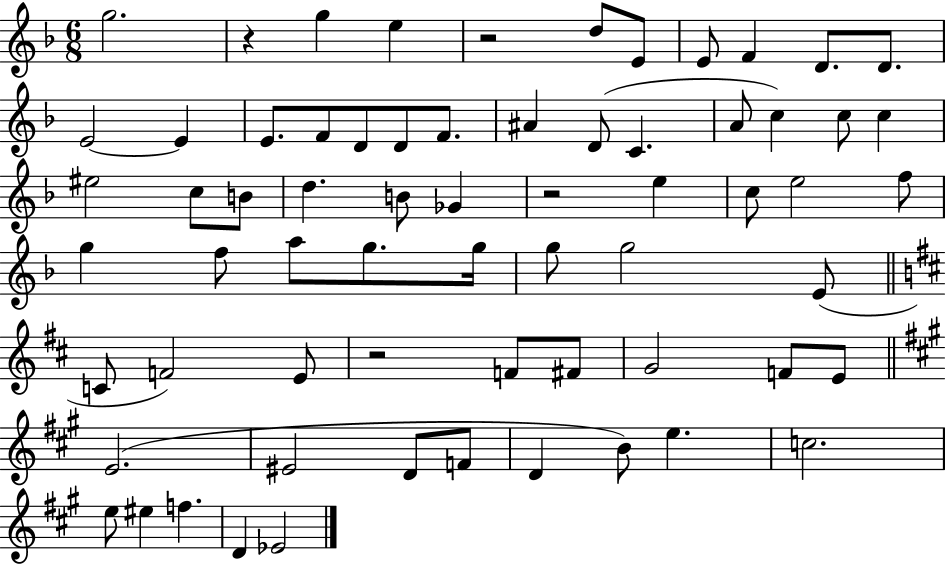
G5/h. R/q G5/q E5/q R/h D5/e E4/e E4/e F4/q D4/e. D4/e. E4/h E4/q E4/e. F4/e D4/e D4/e F4/e. A#4/q D4/e C4/q. A4/e C5/q C5/e C5/q E#5/h C5/e B4/e D5/q. B4/e Gb4/q R/h E5/q C5/e E5/h F5/e G5/q F5/e A5/e G5/e. G5/s G5/e G5/h E4/e C4/e F4/h E4/e R/h F4/e F#4/e G4/h F4/e E4/e E4/h. E#4/h D4/e F4/e D4/q B4/e E5/q. C5/h. E5/e E#5/q F5/q. D4/q Eb4/h